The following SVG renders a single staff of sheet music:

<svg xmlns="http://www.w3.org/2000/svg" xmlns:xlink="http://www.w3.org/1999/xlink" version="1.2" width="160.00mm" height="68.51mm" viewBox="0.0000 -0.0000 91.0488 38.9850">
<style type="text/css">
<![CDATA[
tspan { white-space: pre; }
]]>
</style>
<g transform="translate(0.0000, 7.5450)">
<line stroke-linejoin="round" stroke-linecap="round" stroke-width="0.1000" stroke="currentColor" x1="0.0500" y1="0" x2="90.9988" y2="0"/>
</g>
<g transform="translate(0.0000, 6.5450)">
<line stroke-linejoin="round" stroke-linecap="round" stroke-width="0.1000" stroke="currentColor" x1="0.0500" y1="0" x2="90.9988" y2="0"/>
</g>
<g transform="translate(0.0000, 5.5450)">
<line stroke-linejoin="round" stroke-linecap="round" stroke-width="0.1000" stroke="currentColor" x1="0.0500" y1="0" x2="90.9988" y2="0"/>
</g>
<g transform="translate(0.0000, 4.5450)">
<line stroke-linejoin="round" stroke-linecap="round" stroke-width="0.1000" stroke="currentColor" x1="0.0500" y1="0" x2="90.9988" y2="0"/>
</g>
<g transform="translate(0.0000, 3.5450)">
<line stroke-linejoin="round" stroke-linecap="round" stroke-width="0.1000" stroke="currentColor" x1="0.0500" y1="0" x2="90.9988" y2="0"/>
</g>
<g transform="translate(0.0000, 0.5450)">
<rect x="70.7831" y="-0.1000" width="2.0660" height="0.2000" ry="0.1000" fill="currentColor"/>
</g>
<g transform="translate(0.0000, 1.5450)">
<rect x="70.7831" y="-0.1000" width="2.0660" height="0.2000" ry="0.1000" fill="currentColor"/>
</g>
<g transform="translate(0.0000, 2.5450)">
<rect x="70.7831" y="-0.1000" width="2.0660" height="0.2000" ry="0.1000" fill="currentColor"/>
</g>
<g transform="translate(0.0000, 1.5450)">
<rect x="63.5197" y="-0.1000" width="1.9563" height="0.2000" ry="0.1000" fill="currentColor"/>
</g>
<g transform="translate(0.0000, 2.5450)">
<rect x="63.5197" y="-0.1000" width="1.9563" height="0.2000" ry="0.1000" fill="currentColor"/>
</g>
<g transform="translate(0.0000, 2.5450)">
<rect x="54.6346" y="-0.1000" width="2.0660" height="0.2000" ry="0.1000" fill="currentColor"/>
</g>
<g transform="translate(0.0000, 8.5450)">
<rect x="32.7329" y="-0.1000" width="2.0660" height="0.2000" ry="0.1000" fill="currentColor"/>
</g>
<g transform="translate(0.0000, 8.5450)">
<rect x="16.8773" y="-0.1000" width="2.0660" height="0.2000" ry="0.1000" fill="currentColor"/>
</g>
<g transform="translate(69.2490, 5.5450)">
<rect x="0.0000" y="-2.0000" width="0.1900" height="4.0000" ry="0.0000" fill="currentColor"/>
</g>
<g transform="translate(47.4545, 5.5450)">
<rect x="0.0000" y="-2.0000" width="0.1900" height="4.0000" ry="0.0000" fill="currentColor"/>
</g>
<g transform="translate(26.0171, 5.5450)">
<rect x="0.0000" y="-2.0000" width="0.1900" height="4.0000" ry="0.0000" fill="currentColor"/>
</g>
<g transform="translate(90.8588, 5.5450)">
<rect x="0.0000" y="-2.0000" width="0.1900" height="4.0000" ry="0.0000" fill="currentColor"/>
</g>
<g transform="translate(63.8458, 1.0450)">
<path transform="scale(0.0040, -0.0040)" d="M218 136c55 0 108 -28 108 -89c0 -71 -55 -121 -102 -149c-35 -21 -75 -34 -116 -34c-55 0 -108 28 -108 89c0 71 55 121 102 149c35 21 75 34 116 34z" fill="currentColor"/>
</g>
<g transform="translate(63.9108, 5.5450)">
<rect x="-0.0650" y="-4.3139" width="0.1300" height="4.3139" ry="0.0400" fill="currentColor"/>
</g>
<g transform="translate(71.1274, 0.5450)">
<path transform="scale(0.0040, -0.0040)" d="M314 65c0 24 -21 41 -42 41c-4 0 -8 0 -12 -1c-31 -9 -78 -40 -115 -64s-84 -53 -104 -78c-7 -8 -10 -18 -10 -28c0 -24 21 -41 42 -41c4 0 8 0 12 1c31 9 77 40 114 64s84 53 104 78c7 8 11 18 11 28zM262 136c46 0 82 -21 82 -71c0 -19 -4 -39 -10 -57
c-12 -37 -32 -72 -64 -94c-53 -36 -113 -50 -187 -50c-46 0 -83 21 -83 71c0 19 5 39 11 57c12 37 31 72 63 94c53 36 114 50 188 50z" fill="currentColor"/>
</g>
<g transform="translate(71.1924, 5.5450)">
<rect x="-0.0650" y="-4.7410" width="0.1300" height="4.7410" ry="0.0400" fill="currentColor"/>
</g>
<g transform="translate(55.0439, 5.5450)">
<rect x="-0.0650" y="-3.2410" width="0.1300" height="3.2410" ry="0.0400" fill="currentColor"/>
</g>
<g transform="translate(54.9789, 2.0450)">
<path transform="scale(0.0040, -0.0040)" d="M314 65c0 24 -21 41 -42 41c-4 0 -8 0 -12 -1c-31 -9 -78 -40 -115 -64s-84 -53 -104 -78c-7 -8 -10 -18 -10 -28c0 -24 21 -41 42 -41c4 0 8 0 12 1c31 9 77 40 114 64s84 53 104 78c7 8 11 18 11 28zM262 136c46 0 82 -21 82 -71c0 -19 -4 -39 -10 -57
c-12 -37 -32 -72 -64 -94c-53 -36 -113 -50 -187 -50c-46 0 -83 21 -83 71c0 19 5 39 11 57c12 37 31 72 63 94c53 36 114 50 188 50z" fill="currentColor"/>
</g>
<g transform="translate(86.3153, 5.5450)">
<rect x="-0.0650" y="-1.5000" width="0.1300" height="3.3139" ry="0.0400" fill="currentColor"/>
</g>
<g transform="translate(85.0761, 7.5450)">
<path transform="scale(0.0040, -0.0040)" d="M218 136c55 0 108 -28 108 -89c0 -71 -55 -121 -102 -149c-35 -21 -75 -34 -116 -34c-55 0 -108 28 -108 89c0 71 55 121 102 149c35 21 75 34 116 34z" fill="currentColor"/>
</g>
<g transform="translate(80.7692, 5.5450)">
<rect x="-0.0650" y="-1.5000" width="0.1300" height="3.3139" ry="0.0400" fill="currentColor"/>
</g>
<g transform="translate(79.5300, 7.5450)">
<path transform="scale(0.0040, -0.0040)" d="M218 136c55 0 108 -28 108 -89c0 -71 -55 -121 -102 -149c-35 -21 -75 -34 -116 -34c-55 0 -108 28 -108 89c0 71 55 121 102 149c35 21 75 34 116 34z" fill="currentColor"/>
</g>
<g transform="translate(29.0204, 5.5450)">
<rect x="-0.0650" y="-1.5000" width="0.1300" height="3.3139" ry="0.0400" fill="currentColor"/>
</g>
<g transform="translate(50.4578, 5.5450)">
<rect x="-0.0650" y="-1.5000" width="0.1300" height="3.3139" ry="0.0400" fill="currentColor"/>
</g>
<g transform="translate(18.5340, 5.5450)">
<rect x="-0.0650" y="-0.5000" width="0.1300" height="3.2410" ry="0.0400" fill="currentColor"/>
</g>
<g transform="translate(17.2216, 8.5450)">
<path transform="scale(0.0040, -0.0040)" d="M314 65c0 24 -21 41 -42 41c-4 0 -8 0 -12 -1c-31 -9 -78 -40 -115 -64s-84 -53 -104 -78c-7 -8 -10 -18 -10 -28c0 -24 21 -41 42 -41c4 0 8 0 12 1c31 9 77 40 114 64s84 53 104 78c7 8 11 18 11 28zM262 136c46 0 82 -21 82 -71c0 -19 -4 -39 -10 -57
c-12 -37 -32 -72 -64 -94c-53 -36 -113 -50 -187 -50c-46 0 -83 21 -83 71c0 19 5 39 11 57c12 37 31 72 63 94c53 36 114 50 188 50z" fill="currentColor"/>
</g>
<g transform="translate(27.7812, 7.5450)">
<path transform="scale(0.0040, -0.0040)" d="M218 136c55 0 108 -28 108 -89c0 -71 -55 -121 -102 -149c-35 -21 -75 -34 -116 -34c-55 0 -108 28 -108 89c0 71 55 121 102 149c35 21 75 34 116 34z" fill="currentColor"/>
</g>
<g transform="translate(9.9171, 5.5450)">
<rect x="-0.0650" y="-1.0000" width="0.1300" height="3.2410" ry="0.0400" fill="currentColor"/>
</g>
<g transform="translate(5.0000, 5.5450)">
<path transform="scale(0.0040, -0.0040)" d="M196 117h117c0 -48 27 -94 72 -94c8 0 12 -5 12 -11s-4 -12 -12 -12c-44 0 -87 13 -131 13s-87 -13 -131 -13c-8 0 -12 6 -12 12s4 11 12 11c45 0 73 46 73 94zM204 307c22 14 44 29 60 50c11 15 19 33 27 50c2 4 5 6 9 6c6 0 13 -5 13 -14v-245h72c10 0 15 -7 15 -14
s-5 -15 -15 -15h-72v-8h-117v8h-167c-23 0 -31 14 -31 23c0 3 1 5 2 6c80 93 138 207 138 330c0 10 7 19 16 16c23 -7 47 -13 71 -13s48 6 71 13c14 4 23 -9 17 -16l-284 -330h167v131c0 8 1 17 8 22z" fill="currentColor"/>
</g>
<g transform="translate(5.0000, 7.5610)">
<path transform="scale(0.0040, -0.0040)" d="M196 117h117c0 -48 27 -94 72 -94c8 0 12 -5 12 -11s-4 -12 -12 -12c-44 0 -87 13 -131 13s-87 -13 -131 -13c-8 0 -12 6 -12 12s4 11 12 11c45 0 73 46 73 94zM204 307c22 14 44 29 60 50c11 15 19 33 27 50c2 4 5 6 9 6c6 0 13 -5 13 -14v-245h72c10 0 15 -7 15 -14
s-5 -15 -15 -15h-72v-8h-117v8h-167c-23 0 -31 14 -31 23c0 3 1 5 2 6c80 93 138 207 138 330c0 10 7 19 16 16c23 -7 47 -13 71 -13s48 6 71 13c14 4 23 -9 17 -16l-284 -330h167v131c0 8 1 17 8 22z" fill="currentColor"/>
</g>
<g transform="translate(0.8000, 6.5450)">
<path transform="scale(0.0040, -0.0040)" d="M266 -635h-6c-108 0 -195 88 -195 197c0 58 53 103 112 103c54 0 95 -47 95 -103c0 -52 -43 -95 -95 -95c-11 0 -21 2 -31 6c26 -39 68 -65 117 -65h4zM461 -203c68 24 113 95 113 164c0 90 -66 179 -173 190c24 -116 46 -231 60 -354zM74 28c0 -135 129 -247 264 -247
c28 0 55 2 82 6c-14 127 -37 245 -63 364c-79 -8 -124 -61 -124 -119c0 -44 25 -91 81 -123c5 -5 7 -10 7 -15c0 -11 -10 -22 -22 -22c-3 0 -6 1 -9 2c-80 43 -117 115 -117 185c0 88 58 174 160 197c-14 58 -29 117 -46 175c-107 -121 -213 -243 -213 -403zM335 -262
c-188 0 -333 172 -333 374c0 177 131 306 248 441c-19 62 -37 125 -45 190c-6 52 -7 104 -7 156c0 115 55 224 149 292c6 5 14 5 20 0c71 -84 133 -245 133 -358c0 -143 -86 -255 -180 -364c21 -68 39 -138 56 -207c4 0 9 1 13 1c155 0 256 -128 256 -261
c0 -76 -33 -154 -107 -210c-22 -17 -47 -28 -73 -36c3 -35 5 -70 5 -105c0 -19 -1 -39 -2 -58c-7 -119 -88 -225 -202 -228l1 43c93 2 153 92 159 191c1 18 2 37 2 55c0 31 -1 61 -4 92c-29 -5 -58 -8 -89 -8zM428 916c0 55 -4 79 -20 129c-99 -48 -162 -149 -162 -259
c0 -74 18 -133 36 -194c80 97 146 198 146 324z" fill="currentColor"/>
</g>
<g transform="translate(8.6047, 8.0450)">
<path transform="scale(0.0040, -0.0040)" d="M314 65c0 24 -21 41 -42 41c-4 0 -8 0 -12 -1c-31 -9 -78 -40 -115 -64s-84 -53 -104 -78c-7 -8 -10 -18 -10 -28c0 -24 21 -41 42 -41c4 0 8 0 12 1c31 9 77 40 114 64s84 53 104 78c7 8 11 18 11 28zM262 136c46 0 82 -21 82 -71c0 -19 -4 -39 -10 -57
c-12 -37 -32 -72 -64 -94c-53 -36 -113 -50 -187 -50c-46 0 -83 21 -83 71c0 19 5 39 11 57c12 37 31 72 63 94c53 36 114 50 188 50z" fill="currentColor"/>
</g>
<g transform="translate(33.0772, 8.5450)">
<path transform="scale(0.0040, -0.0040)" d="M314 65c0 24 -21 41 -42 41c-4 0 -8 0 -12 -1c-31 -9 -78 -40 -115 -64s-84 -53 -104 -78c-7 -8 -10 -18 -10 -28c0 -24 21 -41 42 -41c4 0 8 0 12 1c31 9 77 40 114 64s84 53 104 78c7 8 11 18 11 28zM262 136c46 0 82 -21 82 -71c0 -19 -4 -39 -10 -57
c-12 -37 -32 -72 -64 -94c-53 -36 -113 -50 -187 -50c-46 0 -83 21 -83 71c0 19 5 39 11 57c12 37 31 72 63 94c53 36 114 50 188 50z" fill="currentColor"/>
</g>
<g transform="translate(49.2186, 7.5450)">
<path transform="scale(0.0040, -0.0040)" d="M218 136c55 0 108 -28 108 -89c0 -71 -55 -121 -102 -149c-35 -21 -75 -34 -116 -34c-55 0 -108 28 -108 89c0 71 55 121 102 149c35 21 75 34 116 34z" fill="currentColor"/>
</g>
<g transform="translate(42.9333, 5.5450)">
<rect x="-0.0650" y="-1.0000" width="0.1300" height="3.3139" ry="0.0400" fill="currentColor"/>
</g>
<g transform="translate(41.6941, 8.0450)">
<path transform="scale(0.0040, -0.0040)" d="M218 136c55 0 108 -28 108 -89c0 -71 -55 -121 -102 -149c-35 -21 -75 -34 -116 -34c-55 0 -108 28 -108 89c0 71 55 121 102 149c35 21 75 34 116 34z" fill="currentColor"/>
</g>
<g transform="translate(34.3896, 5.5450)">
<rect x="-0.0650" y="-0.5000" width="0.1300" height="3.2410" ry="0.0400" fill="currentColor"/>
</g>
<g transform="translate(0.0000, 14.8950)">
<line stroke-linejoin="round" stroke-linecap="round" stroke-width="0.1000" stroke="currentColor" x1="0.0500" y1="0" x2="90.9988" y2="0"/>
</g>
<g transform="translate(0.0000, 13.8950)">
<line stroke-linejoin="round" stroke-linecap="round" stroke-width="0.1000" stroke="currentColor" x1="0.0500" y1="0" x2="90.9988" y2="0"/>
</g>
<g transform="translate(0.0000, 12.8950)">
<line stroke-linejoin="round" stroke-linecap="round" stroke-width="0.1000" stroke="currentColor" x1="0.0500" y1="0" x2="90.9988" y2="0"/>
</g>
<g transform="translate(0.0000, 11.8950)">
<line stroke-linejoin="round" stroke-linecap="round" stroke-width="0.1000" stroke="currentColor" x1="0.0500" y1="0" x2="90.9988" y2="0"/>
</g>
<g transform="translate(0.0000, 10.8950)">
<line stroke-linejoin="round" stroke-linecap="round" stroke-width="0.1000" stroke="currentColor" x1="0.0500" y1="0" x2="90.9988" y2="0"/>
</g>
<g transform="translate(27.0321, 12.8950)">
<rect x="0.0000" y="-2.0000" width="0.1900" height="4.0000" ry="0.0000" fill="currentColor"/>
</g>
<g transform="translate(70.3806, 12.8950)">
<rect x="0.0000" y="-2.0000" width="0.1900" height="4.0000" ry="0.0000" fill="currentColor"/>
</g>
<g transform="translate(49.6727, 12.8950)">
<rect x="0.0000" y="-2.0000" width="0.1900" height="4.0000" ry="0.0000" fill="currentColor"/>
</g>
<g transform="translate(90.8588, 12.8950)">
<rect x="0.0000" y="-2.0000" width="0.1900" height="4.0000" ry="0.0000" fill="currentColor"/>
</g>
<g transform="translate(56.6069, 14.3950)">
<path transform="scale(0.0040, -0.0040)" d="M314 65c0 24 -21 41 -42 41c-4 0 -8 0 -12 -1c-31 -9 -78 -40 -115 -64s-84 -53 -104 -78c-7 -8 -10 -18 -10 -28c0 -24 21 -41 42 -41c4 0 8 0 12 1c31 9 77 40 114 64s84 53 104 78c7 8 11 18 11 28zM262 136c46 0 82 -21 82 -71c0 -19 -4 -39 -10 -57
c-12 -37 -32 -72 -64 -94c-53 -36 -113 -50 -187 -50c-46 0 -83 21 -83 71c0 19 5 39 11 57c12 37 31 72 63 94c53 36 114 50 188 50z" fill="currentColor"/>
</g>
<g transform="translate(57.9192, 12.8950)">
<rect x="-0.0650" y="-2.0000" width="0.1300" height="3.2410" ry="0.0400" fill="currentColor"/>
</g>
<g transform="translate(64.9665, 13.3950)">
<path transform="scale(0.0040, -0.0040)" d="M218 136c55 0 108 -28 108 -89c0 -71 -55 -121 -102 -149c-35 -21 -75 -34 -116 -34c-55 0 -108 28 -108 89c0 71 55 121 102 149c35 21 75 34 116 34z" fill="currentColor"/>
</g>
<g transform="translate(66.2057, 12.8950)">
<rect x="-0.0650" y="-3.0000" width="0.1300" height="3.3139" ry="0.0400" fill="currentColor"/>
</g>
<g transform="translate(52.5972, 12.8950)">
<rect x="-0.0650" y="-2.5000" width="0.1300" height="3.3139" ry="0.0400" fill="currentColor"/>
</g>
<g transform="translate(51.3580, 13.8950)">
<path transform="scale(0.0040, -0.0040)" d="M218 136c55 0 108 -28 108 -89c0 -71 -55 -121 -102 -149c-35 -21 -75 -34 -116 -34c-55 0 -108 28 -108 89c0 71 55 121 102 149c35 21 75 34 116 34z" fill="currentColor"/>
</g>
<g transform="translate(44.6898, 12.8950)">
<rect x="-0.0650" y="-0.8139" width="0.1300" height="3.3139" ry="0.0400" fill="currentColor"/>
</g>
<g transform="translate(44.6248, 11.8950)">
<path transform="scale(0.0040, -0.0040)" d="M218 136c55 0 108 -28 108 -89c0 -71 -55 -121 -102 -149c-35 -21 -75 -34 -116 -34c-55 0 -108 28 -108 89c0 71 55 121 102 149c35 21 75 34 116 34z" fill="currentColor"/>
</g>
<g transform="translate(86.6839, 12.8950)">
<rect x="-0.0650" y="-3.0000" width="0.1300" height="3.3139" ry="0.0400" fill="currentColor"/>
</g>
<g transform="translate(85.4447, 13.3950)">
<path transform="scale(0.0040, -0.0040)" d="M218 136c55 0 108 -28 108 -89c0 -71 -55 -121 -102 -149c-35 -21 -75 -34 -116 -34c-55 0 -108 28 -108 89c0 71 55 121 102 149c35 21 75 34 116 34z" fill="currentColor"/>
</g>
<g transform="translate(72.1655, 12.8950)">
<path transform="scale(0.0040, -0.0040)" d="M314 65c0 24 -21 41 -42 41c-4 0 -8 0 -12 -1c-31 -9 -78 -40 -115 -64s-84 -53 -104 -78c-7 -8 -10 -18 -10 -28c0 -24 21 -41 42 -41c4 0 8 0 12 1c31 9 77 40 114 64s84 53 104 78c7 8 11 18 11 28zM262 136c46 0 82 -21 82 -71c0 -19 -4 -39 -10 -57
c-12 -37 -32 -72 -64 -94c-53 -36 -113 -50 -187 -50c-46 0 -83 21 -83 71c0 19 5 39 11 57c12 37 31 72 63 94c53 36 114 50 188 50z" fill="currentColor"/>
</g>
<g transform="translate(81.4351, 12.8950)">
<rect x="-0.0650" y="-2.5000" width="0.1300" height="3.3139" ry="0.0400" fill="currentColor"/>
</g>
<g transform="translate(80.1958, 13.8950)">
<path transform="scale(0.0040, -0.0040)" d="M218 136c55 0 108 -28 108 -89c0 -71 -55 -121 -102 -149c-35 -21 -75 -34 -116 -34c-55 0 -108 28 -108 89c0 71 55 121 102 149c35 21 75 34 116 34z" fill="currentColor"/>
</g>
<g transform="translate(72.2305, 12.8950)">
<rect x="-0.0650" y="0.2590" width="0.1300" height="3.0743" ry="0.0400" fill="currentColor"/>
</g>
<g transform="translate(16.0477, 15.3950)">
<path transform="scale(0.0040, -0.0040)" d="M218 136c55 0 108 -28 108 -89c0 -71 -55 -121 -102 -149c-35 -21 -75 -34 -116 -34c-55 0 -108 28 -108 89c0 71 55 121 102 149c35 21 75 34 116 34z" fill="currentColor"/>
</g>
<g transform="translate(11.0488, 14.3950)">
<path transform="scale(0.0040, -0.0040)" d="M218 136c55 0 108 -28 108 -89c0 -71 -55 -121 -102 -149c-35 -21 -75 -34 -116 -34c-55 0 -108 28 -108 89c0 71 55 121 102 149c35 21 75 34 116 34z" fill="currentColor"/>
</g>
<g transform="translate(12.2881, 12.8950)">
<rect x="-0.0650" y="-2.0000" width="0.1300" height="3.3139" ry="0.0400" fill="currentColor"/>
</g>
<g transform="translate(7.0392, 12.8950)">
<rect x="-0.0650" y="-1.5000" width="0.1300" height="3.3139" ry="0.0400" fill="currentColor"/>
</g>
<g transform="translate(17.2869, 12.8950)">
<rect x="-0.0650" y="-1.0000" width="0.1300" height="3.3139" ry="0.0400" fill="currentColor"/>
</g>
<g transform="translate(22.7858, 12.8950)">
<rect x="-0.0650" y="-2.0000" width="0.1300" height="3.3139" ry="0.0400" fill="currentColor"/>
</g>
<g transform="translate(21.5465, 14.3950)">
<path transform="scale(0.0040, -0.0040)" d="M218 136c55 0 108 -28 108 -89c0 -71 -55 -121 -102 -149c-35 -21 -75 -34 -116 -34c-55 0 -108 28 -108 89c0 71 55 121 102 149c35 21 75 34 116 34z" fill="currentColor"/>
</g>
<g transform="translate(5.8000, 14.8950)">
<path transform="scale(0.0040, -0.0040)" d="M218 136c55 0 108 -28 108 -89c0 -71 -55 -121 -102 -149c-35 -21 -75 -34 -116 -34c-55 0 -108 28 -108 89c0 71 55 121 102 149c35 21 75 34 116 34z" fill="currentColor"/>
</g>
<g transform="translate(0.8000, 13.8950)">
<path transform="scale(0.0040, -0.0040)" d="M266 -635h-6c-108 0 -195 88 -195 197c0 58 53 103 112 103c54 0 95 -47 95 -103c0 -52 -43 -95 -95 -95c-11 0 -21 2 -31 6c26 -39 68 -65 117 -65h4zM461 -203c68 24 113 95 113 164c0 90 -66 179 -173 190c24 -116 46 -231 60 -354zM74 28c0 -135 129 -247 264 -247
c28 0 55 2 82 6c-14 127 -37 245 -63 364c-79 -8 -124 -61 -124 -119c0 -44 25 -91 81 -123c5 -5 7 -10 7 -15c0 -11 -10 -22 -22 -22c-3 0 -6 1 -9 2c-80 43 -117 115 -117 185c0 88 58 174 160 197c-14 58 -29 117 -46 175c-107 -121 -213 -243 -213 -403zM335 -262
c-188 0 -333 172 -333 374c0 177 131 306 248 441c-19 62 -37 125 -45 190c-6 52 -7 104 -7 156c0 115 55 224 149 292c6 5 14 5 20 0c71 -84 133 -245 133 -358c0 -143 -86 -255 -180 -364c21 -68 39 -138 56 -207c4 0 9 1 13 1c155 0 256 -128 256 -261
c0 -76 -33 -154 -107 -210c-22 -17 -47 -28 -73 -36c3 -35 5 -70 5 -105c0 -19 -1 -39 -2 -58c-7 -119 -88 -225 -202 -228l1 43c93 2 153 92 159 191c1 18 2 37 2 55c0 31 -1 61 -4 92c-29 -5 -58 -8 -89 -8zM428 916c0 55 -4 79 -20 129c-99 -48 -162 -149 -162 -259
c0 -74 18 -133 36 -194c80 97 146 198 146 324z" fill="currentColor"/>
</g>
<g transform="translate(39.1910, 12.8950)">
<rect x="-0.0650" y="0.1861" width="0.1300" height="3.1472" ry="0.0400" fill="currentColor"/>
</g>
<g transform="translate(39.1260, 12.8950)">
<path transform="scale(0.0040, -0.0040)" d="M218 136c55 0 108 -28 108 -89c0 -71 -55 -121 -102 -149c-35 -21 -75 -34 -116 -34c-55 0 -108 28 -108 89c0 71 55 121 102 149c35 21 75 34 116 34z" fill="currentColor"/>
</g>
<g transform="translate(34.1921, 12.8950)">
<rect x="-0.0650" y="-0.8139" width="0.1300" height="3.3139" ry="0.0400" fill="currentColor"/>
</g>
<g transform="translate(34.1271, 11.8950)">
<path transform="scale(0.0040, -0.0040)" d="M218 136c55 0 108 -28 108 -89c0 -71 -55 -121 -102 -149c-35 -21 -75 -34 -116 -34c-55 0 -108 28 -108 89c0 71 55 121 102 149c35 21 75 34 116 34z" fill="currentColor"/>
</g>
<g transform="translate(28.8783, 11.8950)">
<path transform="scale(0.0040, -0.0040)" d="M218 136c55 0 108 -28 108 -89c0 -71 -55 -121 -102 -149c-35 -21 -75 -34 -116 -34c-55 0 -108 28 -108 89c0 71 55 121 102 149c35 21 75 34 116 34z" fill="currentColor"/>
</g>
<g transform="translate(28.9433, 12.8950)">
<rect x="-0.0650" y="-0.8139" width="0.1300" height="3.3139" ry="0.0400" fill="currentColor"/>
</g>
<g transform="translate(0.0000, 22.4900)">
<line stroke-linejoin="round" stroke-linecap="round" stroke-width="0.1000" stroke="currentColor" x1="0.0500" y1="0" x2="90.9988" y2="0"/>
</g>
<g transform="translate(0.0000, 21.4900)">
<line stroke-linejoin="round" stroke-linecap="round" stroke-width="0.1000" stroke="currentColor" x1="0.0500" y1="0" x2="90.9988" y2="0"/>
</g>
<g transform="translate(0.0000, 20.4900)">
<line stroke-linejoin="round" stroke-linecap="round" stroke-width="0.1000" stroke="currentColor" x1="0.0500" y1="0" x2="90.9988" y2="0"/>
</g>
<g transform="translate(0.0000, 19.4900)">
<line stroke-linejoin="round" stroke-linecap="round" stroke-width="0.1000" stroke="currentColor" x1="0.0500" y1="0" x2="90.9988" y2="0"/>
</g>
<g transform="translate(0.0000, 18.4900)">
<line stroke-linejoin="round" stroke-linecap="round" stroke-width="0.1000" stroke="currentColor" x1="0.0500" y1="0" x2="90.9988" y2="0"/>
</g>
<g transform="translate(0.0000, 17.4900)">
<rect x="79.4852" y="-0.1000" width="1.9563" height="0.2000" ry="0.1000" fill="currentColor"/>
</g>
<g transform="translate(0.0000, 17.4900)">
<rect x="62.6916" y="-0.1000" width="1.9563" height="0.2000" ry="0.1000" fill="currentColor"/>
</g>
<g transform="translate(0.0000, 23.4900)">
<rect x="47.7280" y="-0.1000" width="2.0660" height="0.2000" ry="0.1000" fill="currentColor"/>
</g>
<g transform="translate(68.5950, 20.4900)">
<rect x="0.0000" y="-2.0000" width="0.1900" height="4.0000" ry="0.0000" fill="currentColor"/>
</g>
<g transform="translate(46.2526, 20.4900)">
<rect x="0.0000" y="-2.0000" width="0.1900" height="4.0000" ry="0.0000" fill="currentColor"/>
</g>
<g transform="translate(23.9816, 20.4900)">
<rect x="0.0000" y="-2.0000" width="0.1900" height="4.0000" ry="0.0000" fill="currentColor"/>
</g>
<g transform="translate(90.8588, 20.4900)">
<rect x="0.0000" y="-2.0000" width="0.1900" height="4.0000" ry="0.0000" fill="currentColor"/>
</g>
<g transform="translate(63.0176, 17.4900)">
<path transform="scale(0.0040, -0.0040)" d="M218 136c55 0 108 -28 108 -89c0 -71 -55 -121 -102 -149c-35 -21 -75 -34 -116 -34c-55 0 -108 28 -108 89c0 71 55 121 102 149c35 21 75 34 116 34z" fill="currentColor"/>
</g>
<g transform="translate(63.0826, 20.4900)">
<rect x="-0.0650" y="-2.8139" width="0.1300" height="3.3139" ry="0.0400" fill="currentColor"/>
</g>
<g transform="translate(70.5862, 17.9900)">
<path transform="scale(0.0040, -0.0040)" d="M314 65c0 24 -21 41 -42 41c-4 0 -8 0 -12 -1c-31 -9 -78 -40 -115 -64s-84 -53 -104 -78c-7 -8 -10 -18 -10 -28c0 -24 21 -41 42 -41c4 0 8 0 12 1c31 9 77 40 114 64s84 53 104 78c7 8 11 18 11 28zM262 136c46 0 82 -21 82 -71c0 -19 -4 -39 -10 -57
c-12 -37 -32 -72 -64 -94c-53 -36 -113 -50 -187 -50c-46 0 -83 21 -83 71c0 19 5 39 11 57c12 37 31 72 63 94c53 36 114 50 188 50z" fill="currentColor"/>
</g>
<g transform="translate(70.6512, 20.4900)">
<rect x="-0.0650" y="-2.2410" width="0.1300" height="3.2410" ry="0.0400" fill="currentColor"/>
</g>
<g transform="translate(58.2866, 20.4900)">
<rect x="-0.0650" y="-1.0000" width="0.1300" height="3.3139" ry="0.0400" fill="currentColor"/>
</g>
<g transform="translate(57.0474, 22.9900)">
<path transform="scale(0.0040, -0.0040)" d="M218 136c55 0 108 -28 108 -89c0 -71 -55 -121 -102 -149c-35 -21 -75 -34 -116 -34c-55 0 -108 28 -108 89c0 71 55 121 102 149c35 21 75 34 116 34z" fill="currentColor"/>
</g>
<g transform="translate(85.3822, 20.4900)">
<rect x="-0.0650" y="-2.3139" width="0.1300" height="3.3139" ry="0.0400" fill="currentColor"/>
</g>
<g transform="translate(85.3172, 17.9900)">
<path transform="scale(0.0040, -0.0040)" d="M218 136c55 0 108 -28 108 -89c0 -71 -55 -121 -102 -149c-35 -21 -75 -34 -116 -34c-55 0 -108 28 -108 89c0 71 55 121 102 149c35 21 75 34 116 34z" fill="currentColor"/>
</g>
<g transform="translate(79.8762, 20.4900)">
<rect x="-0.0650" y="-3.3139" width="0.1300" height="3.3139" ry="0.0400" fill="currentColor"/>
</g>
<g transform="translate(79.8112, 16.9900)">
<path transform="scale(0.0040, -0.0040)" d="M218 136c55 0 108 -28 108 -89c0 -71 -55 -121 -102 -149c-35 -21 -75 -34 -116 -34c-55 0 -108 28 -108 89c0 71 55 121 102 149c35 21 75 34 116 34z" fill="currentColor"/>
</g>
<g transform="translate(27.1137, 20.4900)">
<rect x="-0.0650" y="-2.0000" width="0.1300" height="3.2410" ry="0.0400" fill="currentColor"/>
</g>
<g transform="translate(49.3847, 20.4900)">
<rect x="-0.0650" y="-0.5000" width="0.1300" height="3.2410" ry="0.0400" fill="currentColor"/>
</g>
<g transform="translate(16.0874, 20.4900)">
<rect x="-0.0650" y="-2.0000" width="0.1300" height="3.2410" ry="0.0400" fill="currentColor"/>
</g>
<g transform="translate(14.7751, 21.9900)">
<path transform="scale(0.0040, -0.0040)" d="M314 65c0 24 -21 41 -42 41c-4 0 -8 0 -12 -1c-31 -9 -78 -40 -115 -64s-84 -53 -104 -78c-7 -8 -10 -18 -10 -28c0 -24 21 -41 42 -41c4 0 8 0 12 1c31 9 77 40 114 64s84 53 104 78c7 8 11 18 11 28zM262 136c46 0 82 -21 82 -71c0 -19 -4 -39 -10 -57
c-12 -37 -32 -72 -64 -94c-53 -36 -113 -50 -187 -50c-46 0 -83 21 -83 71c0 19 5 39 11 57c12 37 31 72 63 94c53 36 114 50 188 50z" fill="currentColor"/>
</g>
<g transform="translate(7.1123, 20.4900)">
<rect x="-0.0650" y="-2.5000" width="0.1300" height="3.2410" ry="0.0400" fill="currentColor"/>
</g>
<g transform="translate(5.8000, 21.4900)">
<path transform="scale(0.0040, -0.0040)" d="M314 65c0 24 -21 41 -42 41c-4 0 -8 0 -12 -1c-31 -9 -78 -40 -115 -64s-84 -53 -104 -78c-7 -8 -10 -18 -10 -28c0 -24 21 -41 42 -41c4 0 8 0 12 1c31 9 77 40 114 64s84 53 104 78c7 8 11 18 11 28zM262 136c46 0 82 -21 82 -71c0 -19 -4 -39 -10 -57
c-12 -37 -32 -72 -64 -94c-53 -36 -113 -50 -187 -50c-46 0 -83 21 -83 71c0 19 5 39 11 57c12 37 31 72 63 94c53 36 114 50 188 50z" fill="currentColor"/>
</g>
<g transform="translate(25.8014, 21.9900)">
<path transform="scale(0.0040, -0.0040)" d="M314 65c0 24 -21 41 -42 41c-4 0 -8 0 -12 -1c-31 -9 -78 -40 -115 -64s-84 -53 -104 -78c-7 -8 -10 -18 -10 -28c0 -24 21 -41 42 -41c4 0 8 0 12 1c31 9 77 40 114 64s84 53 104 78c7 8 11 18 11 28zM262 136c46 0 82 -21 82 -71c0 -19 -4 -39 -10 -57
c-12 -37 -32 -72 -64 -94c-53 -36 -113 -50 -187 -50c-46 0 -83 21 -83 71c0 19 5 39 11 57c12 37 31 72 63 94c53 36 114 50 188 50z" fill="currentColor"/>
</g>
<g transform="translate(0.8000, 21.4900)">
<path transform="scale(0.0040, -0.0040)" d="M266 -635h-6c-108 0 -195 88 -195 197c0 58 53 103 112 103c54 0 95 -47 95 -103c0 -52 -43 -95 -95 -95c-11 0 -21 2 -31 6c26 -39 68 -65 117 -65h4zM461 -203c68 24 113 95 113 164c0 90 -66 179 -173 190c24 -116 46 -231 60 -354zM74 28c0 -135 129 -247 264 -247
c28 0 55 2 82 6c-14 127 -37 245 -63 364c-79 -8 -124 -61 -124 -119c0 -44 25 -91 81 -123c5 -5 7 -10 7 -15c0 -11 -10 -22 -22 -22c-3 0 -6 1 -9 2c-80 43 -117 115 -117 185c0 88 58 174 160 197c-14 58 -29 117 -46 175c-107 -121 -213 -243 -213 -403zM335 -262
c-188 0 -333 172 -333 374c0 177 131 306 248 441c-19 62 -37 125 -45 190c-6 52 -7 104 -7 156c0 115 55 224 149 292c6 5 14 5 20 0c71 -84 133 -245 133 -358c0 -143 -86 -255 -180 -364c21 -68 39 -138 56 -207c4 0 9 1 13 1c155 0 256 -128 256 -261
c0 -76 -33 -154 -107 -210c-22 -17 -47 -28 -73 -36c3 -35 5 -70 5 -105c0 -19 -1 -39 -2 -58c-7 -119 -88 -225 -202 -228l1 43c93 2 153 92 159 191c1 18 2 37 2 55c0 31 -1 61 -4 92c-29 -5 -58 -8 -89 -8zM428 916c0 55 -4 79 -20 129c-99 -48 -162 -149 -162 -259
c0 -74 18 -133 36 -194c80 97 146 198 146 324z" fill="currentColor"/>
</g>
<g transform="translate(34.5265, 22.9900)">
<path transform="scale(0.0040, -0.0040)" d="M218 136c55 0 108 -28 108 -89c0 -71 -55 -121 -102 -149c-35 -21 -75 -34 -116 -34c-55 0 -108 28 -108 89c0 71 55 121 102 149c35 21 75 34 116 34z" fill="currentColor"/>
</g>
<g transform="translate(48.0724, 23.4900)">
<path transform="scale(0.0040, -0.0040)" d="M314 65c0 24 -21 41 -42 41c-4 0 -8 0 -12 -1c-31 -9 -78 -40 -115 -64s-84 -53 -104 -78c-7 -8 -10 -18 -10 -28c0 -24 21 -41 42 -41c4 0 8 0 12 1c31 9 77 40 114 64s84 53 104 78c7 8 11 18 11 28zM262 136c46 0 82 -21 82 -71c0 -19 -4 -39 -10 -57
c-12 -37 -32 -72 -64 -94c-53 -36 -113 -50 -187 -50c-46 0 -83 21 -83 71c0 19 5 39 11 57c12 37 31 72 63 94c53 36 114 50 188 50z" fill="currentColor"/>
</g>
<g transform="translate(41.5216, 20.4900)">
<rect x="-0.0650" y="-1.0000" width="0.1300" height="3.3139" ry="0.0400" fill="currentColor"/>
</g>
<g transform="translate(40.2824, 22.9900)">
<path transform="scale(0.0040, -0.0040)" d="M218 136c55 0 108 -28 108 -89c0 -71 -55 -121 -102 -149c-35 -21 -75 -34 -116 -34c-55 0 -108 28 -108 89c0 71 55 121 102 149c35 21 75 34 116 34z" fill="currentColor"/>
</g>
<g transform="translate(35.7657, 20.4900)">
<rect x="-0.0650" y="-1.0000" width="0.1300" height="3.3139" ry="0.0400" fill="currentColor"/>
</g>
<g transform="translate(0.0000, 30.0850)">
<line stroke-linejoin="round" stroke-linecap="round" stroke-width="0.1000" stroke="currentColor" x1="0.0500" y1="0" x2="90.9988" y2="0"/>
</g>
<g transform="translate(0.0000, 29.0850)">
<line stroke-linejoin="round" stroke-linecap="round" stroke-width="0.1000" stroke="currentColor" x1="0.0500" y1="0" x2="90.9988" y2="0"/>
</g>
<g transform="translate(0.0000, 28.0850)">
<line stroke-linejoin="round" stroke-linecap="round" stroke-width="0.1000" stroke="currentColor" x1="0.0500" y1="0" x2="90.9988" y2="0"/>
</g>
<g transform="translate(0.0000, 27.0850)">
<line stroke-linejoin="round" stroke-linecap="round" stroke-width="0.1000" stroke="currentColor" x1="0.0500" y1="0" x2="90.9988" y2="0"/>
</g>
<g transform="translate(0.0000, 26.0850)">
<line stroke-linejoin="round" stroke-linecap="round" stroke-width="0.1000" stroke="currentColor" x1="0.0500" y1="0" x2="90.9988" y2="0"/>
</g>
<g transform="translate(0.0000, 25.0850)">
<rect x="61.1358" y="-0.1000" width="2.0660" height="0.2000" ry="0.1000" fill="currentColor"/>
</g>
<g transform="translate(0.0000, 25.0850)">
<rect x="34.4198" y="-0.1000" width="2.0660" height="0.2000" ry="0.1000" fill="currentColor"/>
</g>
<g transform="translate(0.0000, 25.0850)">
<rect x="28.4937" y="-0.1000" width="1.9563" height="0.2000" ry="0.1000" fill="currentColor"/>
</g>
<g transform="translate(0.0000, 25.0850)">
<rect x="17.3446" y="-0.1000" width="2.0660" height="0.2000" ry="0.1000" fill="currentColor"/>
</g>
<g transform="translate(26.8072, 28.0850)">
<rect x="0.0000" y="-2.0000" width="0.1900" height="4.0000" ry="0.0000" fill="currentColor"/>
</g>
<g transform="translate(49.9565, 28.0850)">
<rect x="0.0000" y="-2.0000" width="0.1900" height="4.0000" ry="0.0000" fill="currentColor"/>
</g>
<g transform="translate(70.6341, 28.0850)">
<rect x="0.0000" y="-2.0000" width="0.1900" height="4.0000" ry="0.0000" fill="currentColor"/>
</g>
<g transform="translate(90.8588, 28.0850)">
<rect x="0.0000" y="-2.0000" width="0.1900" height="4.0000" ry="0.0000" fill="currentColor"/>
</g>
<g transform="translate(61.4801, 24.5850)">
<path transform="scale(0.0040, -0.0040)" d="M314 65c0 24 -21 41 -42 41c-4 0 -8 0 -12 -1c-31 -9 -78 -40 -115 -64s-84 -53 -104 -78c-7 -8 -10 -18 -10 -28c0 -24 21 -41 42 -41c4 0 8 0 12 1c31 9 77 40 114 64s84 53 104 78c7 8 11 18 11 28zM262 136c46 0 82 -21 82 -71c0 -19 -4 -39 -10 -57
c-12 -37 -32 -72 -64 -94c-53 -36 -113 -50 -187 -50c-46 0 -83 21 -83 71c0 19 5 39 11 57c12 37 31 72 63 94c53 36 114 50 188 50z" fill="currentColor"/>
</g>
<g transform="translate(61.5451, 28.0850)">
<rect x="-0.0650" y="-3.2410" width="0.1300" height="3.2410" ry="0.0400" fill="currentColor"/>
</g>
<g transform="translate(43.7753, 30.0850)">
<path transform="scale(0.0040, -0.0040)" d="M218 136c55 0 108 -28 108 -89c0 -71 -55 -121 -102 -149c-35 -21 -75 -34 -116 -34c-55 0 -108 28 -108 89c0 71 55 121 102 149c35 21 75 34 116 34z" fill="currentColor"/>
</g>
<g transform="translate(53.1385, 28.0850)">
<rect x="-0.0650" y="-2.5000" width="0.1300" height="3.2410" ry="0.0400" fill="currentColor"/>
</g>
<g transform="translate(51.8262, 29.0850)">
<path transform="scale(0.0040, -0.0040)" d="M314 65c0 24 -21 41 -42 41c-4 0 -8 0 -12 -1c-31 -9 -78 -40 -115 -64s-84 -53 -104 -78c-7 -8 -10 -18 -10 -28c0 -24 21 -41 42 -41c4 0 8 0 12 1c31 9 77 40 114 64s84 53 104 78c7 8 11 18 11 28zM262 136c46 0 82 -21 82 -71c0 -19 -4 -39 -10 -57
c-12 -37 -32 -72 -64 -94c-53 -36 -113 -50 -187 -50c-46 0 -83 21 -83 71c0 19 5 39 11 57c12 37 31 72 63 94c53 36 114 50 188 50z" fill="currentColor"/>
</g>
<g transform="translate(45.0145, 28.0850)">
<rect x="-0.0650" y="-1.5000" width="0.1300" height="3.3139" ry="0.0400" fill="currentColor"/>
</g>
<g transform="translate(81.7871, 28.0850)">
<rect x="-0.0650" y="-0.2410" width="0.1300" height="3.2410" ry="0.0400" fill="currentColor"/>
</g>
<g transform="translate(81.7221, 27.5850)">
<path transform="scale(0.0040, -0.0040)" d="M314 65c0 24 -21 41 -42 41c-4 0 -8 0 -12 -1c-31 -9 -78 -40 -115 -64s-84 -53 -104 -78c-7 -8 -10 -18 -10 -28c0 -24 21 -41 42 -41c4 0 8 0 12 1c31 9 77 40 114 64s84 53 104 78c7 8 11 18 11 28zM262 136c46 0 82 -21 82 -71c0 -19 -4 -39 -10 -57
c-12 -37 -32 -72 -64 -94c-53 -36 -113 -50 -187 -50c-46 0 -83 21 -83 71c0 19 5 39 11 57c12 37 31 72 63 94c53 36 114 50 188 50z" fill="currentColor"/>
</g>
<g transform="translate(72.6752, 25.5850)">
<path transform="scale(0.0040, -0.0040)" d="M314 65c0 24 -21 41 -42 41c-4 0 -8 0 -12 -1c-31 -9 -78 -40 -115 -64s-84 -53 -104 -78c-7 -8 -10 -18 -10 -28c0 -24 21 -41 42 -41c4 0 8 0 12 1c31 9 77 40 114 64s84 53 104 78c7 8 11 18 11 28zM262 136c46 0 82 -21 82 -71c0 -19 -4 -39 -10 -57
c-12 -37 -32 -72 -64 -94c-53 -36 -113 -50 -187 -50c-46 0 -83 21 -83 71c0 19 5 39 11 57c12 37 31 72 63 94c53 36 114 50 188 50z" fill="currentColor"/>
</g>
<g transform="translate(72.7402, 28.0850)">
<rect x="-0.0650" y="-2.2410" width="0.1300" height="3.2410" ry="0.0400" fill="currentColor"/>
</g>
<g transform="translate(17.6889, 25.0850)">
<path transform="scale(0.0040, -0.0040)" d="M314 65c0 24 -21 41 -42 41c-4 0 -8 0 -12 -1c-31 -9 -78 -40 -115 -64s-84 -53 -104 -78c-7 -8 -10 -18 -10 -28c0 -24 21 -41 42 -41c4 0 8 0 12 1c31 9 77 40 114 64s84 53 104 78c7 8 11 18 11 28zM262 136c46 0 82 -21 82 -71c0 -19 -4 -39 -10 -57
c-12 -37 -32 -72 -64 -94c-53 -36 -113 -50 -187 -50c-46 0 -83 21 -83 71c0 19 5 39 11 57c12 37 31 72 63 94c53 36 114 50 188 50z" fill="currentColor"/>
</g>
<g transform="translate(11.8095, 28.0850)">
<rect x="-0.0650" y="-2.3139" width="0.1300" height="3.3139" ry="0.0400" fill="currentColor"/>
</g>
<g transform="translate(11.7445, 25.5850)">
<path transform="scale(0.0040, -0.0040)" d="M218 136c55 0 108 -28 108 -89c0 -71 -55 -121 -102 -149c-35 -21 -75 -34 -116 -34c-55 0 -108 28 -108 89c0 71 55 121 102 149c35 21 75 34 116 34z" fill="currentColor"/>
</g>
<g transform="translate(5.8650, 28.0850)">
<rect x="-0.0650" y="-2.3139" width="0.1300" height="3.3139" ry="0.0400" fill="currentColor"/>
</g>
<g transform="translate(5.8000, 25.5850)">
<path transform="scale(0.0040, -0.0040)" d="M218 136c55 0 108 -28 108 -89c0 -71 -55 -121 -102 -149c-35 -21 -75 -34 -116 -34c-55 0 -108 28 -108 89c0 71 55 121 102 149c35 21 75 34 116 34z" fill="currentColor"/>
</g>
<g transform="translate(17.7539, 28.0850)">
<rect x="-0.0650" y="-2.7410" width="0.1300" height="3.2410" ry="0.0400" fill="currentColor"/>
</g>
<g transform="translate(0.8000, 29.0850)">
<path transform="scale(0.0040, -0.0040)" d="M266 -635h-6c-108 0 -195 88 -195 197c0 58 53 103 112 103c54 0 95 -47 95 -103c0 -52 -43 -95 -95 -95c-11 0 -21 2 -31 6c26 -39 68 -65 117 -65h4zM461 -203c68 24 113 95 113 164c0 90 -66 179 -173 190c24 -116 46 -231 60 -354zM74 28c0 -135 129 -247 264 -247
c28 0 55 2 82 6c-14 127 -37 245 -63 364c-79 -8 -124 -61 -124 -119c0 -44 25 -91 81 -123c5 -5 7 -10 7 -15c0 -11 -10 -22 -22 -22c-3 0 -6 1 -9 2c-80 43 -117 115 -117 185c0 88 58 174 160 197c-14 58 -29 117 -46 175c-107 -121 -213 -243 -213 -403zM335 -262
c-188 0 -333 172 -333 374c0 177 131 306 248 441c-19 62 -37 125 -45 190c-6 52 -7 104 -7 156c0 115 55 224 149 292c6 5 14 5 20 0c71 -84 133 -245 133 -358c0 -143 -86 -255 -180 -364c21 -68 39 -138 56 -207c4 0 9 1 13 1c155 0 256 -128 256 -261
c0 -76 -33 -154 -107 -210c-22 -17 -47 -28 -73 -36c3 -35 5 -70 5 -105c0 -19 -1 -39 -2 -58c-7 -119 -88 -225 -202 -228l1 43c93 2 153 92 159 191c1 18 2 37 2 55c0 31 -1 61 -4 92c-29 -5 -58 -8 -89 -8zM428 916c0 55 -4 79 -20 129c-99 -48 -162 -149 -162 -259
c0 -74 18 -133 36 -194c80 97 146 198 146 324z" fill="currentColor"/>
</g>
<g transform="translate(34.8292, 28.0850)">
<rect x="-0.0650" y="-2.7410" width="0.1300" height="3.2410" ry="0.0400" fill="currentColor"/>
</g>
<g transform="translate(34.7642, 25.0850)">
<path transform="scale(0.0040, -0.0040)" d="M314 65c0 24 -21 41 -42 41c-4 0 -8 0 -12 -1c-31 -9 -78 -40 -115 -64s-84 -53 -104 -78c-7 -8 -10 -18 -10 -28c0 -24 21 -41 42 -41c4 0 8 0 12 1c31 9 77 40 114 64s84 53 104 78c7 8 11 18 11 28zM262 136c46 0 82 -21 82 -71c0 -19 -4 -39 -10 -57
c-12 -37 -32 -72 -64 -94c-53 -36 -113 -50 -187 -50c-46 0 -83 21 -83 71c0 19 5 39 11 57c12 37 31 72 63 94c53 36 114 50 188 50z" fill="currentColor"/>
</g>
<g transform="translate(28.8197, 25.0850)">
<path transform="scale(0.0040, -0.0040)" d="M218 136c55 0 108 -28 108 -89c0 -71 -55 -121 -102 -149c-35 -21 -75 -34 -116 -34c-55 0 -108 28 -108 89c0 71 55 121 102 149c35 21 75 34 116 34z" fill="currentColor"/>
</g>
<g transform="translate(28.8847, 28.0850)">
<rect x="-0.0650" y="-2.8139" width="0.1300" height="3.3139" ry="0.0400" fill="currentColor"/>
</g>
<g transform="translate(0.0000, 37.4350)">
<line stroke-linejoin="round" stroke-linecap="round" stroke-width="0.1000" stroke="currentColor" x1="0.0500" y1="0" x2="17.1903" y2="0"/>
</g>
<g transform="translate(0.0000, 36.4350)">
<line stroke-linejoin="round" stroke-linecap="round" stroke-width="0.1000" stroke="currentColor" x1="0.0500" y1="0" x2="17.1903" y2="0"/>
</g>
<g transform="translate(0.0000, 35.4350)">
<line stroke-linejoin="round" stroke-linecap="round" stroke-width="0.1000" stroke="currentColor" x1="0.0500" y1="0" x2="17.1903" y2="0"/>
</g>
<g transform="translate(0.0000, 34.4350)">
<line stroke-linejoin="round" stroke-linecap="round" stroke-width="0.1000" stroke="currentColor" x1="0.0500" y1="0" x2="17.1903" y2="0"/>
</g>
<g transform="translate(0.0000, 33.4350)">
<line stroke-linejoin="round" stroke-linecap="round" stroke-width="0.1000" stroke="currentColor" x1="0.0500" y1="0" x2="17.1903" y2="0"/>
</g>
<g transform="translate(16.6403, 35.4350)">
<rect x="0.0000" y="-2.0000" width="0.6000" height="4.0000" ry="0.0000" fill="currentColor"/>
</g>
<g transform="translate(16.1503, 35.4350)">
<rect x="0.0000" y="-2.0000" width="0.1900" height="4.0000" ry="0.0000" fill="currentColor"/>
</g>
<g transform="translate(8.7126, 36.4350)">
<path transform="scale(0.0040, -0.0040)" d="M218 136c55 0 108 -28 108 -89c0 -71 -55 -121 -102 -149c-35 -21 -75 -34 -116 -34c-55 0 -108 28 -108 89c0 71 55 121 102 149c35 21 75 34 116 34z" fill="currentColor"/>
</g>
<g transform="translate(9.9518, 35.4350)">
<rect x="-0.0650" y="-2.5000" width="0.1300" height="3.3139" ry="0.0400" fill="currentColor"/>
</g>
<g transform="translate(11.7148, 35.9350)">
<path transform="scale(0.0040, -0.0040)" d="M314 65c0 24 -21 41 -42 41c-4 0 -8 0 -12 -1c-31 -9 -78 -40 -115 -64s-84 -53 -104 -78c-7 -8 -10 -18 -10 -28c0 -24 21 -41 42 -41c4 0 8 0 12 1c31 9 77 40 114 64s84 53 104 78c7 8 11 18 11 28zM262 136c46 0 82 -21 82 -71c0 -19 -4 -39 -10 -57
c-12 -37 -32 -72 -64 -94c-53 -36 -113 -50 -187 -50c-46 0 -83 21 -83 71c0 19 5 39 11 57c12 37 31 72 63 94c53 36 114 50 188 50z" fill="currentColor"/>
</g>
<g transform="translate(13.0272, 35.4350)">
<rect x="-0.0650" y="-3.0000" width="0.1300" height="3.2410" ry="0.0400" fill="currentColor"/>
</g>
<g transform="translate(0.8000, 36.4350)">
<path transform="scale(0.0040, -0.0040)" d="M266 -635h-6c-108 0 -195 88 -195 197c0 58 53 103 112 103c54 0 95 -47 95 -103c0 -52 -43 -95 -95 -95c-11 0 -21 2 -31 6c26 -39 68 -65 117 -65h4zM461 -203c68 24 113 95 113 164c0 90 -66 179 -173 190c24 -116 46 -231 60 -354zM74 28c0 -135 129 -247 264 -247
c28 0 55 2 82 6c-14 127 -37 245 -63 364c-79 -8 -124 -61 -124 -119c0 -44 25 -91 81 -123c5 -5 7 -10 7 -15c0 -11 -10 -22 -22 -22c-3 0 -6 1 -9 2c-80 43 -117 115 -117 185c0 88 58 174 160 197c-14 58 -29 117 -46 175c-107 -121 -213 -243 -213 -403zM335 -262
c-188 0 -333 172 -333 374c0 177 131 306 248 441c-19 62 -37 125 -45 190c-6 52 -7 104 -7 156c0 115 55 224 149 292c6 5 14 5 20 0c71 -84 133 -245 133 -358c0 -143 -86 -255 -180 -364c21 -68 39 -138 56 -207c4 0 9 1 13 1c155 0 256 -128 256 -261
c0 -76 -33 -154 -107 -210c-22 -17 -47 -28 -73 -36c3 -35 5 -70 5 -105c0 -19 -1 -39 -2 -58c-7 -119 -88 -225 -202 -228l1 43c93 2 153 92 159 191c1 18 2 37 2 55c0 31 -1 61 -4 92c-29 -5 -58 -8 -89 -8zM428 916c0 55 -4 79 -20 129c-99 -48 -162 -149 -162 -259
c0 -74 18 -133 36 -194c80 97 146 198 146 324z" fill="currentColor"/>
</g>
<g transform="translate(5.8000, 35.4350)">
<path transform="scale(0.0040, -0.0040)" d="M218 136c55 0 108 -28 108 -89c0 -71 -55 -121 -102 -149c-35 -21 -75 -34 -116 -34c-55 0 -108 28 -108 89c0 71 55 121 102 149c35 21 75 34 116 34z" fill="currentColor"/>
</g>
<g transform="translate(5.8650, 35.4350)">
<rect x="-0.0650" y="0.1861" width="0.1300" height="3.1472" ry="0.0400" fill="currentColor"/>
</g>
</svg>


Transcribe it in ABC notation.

X:1
T:
M:4/4
L:1/8
K:C
D4 C4 | E2 C4 D2 | E2 b4 d'2 | e'4 E2 E2 |
E2 F2 D2 F2 | d2 d2 B2 d2 | G2 F4 A2 | B4 G2 A2 |
G4 F4 | F4 D2 D2 | C4 D2 a2 | g4 b2 g2 |
g2 g2 a4 | a2 a4 E2 | G4 b4 | g4 c4 |
B2 G2 A4 |]